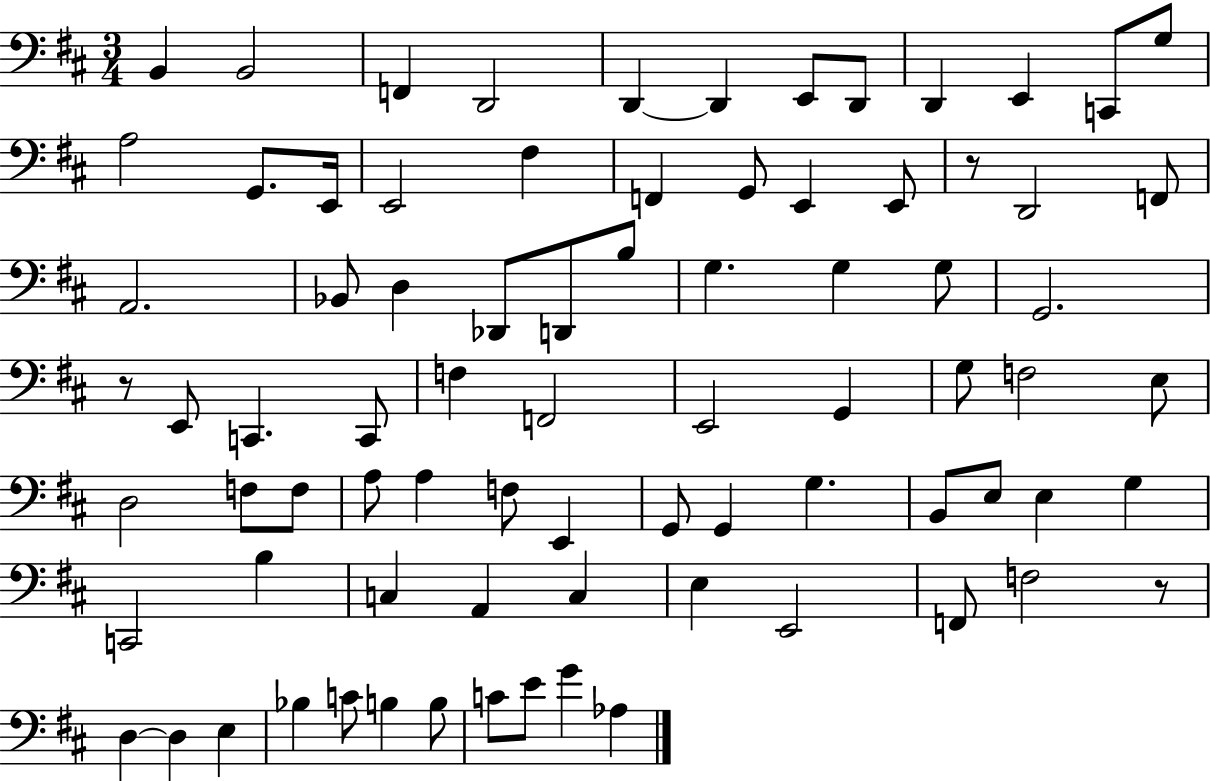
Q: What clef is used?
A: bass